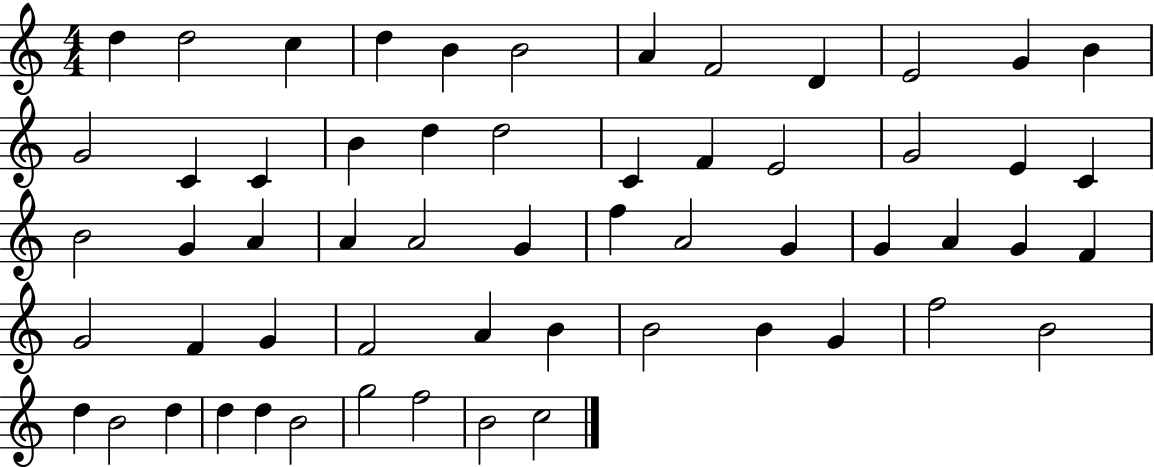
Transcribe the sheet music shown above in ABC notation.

X:1
T:
M:4/4
L:1/8
K:C
d2 d4 c2 | d2 B2 B4 | A2 F4 D2 | E4 G2 B2 |
G4 C2 C2 | B2 d2 d4 | C2 F2 E4 | G4 E2 C2 |
B4 G2 A2 | A2 A4 G2 | f2 A4 G2 | G2 A2 G2 F2 |
G4 F2 G2 | F4 A2 B2 | B4 B2 G2 | f4 B4 |
d2 B4 d2 | d2 d2 B4 | g4 f4 | B4 c4 |]